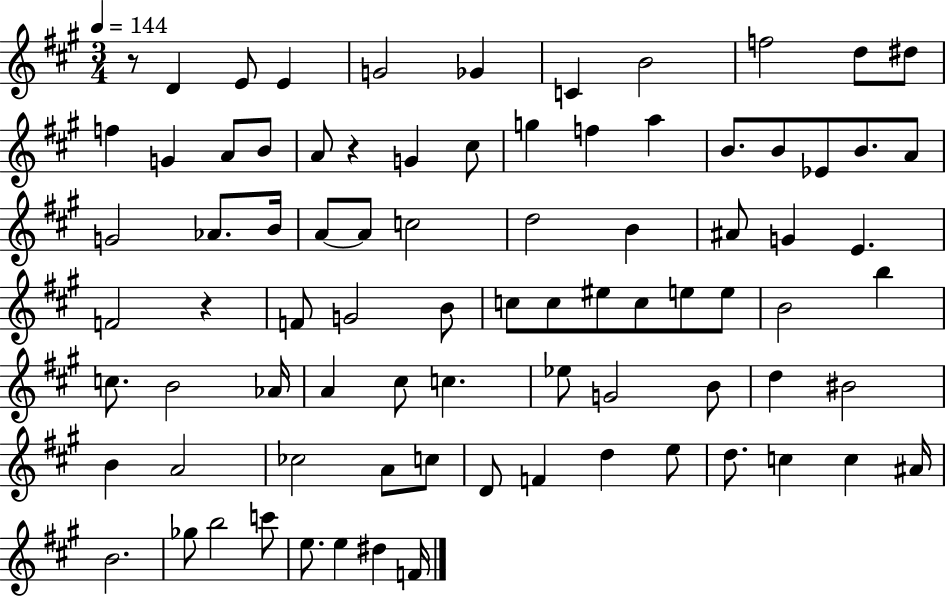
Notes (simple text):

R/e D4/q E4/e E4/q G4/h Gb4/q C4/q B4/h F5/h D5/e D#5/e F5/q G4/q A4/e B4/e A4/e R/q G4/q C#5/e G5/q F5/q A5/q B4/e. B4/e Eb4/e B4/e. A4/e G4/h Ab4/e. B4/s A4/e A4/e C5/h D5/h B4/q A#4/e G4/q E4/q. F4/h R/q F4/e G4/h B4/e C5/e C5/e E#5/e C5/e E5/e E5/e B4/h B5/q C5/e. B4/h Ab4/s A4/q C#5/e C5/q. Eb5/e G4/h B4/e D5/q B#4/h B4/q A4/h Cb5/h A4/e C5/e D4/e F4/q D5/q E5/e D5/e. C5/q C5/q A#4/s B4/h. Gb5/e B5/h C6/e E5/e. E5/q D#5/q F4/s